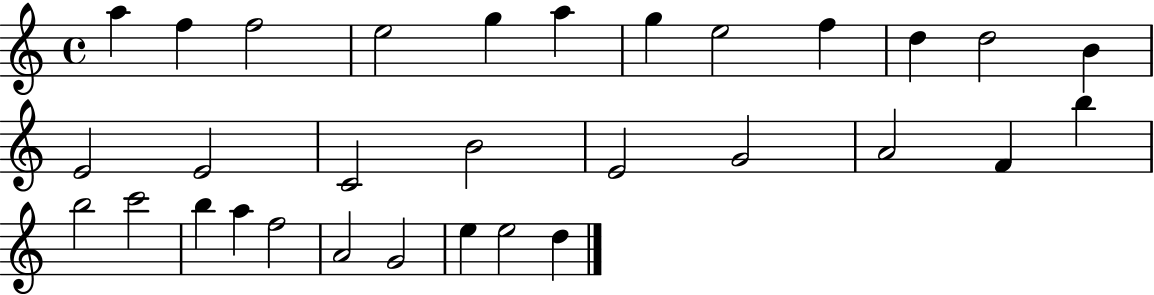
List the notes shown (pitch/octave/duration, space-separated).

A5/q F5/q F5/h E5/h G5/q A5/q G5/q E5/h F5/q D5/q D5/h B4/q E4/h E4/h C4/h B4/h E4/h G4/h A4/h F4/q B5/q B5/h C6/h B5/q A5/q F5/h A4/h G4/h E5/q E5/h D5/q